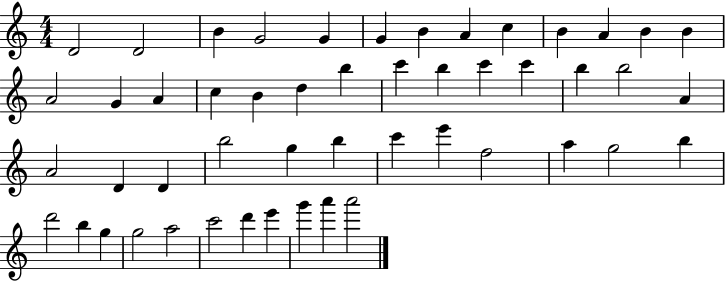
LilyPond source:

{
  \clef treble
  \numericTimeSignature
  \time 4/4
  \key c \major
  d'2 d'2 | b'4 g'2 g'4 | g'4 b'4 a'4 c''4 | b'4 a'4 b'4 b'4 | \break a'2 g'4 a'4 | c''4 b'4 d''4 b''4 | c'''4 b''4 c'''4 c'''4 | b''4 b''2 a'4 | \break a'2 d'4 d'4 | b''2 g''4 b''4 | c'''4 e'''4 f''2 | a''4 g''2 b''4 | \break d'''2 b''4 g''4 | g''2 a''2 | c'''2 d'''4 e'''4 | g'''4 a'''4 a'''2 | \break \bar "|."
}